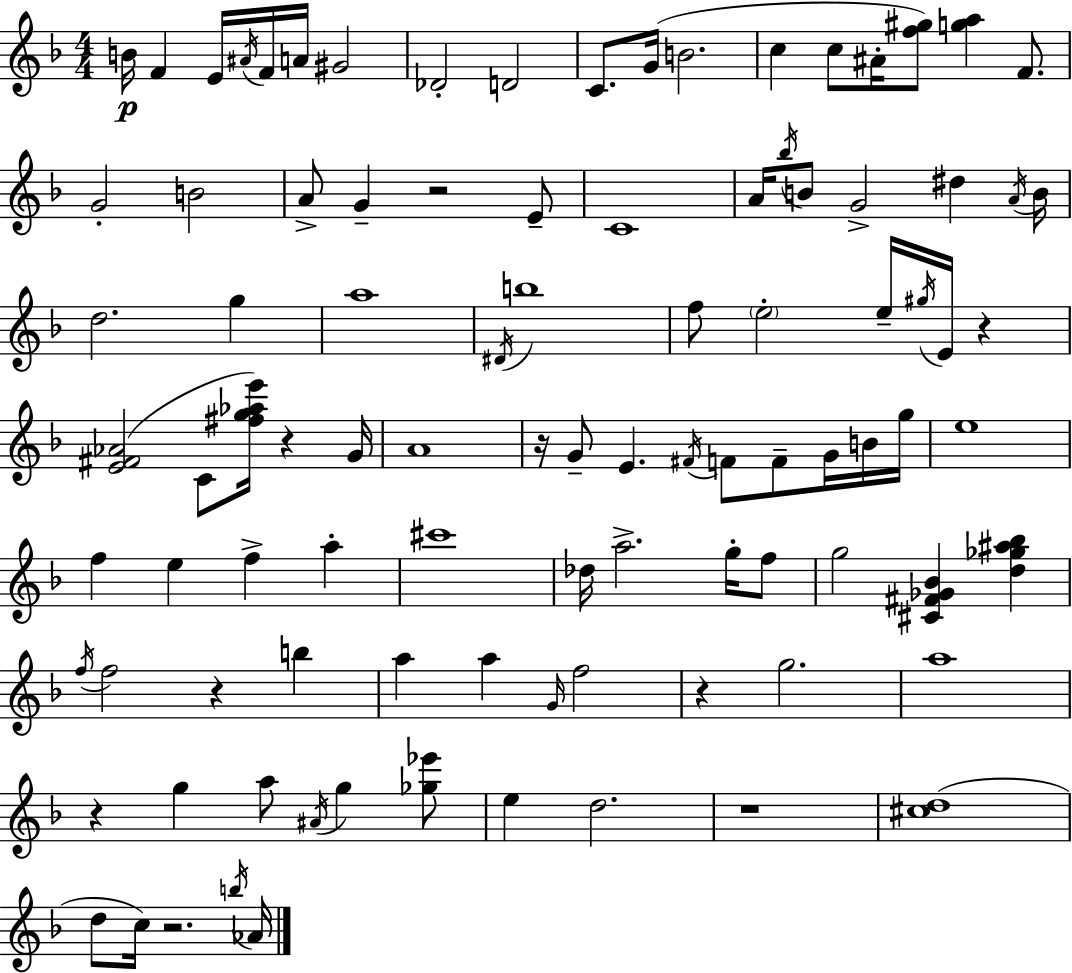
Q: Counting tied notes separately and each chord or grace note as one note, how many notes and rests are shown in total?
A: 97